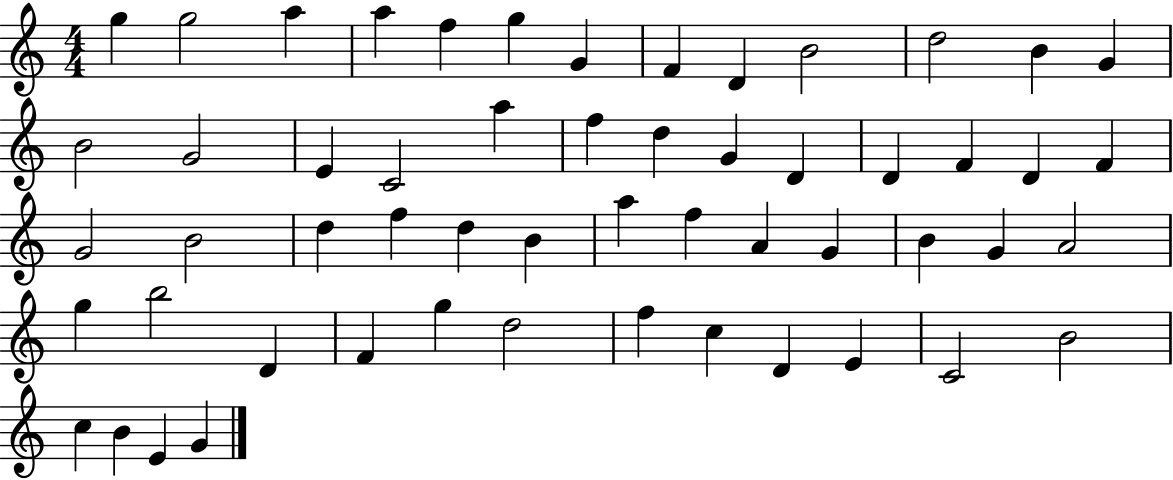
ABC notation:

X:1
T:
M:4/4
L:1/8
K:C
g2 g4 a2 | a2 f2 g2 G2 | F2 D2 B4 | d4 B2 G2 |
B4 G4 | E2 C4 a2 | f2 d2 G2 D2 | D2 F2 D2 F2 |
G4 B4 | d2 f2 d2 B2 | a2 f2 A2 G2 | B2 G2 A4 |
g2 b4 D2 | F2 g2 d4 | f2 c2 D2 E2 | C4 B4 |
c2 B2 E2 G2 |]